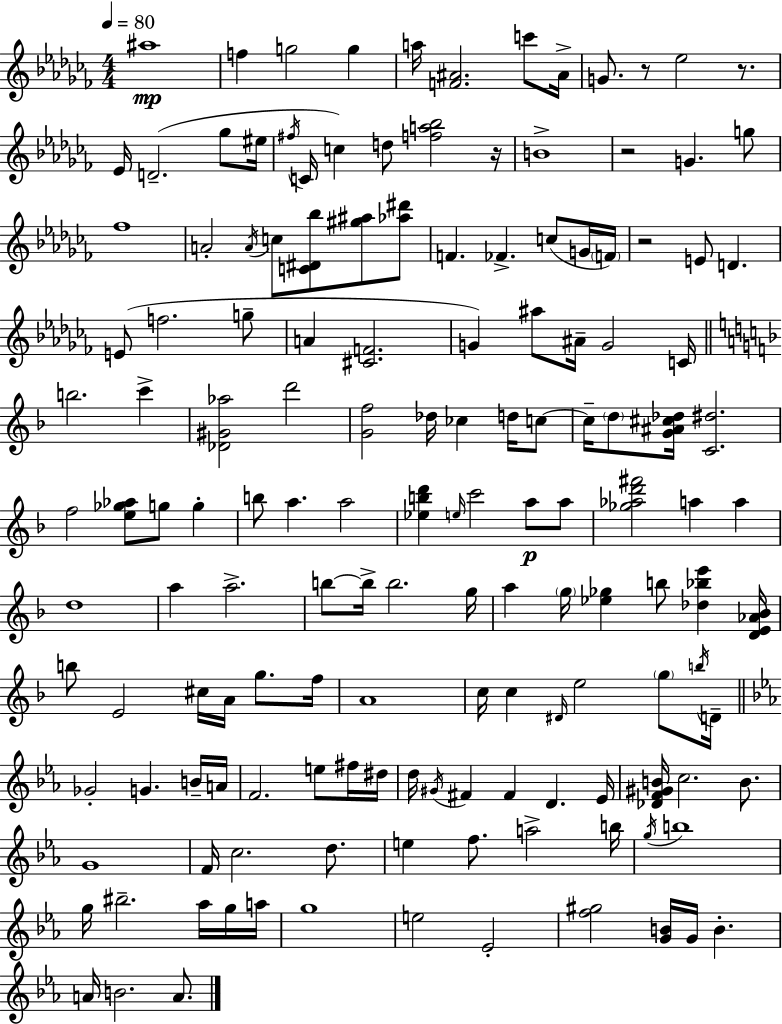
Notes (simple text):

A#5/w F5/q G5/h G5/q A5/s [F4,A#4]/h. C6/e A#4/s G4/e. R/e Eb5/h R/e. Eb4/s D4/h. Gb5/e E#5/s {F#5/s} C4/s C5/q D5/e [F5,A5,Bb5]/h R/s B4/w R/h G4/q. G5/e Fb5/w A4/h {A4/s} C5/e [C4,D#4,Bb5]/e [G#5,A#5]/e [Ab5,D#6]/e F4/q. Fb4/q. C5/e G4/s F4/s R/h E4/e D4/q. E4/e F5/h. G5/e A4/q [C#4,F4]/h. G4/q A#5/e A#4/s G4/h C4/s B5/h. C6/q [Db4,G#4,Ab5]/h D6/h [G4,F5]/h Db5/s Cb5/q D5/s C5/e C5/s D5/e [G4,A#4,C#5,Db5]/s [C4,D#5]/h. F5/h [E5,Gb5,Ab5]/e G5/e G5/q B5/e A5/q. A5/h [Eb5,B5,D6]/q {E5/s} C6/h A5/e A5/e [Gb5,Ab5,D6,F#6]/h A5/q A5/q D5/w A5/q A5/h. B5/e B5/s B5/h. G5/s A5/q G5/s [Eb5,Gb5]/q B5/e [Db5,Bb5,E6]/q [D4,E4,Ab4,Bb4]/s B5/e E4/h C#5/s A4/s G5/e. F5/s A4/w C5/s C5/q {D#4/s} E5/h G5/e {B5/s} D4/s Gb4/h G4/q. B4/s A4/s F4/h. E5/e F#5/s D#5/s D5/s {G#4/s} F#4/q F#4/q D4/q. Eb4/s [Db4,F4,G#4,B4]/s C5/h. B4/e. G4/w F4/s C5/h. D5/e. E5/q F5/e. A5/h B5/s {G5/s} B5/w G5/s B#5/h. Ab5/s G5/s A5/s G5/w E5/h Eb4/h [F5,G#5]/h [G4,B4]/s G4/s B4/q. A4/s B4/h. A4/e.